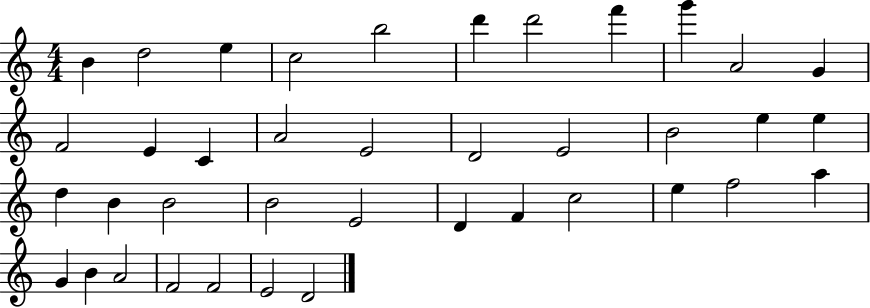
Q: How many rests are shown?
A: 0